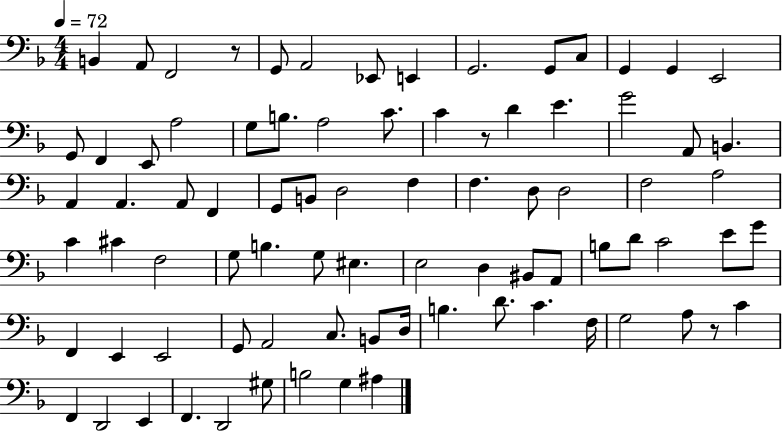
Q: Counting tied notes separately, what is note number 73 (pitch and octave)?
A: D2